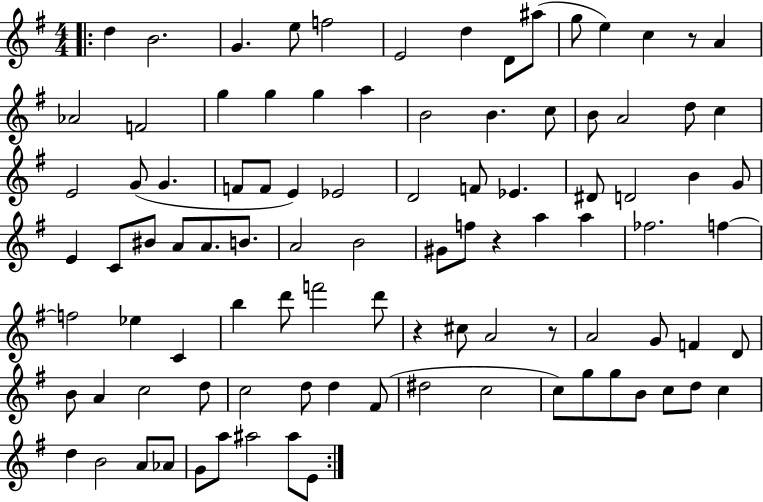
{
  \clef treble
  \numericTimeSignature
  \time 4/4
  \key g \major
  \repeat volta 2 { \bar ".|:" d''4 b'2. | g'4. e''8 f''2 | e'2 d''4 d'8 ais''8( | g''8 e''4) c''4 r8 a'4 | \break aes'2 f'2 | g''4 g''4 g''4 a''4 | b'2 b'4. c''8 | b'8 a'2 d''8 c''4 | \break e'2 g'8( g'4. | f'8 f'8 e'4) ees'2 | d'2 f'8 ees'4. | dis'8 d'2 b'4 g'8 | \break e'4 c'8 bis'8 a'8 a'8. b'8. | a'2 b'2 | gis'8 f''8 r4 a''4 a''4 | fes''2. f''4~ | \break f''2 ees''4 c'4 | b''4 d'''8 f'''2 d'''8 | r4 cis''8 a'2 r8 | a'2 g'8 f'4 d'8 | \break b'8 a'4 c''2 d''8 | c''2 d''8 d''4 fis'8( | dis''2 c''2 | c''8) g''8 g''8 b'8 c''8 d''8 c''4 | \break d''4 b'2 a'8 aes'8 | g'8 a''8 ais''2 ais''8 e'8 | }
}